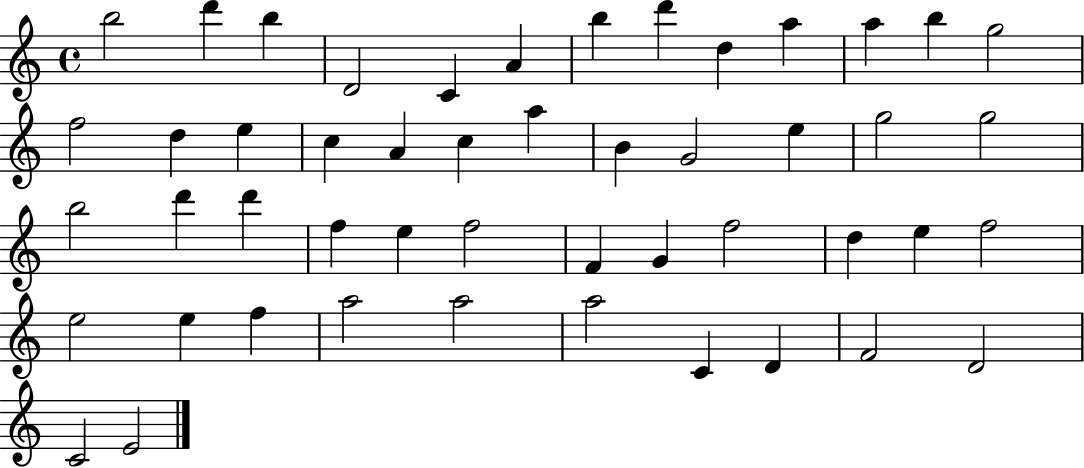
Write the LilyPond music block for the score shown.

{
  \clef treble
  \time 4/4
  \defaultTimeSignature
  \key c \major
  b''2 d'''4 b''4 | d'2 c'4 a'4 | b''4 d'''4 d''4 a''4 | a''4 b''4 g''2 | \break f''2 d''4 e''4 | c''4 a'4 c''4 a''4 | b'4 g'2 e''4 | g''2 g''2 | \break b''2 d'''4 d'''4 | f''4 e''4 f''2 | f'4 g'4 f''2 | d''4 e''4 f''2 | \break e''2 e''4 f''4 | a''2 a''2 | a''2 c'4 d'4 | f'2 d'2 | \break c'2 e'2 | \bar "|."
}